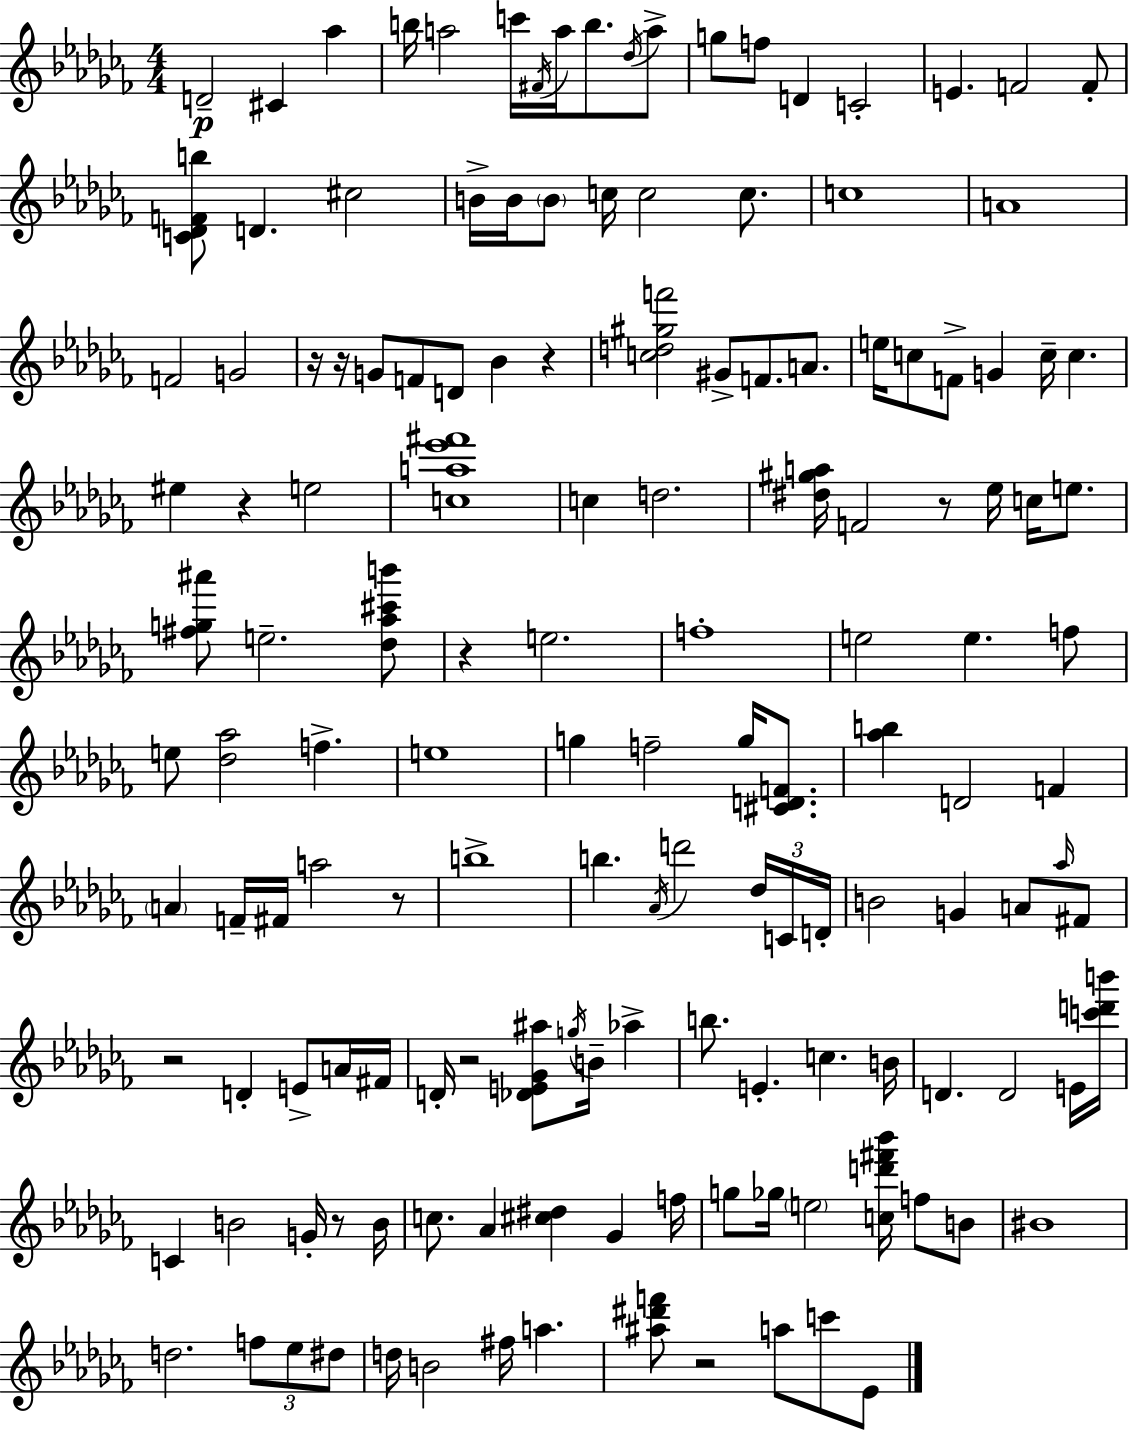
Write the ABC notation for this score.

X:1
T:
M:4/4
L:1/8
K:Abm
!p!!tenuto!=D4 ^C2 a2 | =b/2 =a4 =c'/2 {/^F/2} =a/2 =b3/2 {/d/2} !accent!=a | =g =f =D2 .=C4 | =E3 =F4 .=F |
[=CD=F=b] =D3 ^c4 | !accent!=B/2 =B/2 =B =c/2 =c4 =c3/2 | =c8 | =A8 |
=F4 =G4 | z/2 z/2 =G =F =D B2 z2 | [=c=d^g=f']4 !accent!^G =F3/2 =A3/2 | =e/2 =c !accent!=F =G2 !tenuto!=c/2 =c3 |
^e2 z2 =e4 | [=c=ae'^f']8 | =c2 =d6 | [^d^g=a]/2 =F4 z e/2 =c/2 =e3/2 |
[^f=g^a'] !tenuto!=e6 [d_a^c'=b'] | z2 =e6 | .=f8 | =e4 =e3 =f |
=e [da]4 !accent!=f3 | =e8 | =g2 !tenuto!=f4 =g/2 [^C=D=F]3/2 | [a=b]2 =D4 =F2 |
=A2 !tenuto!=F/2 ^F/2 =a4 z | !accent!=b8 | =b3 {/A/2} =d'4 (3_d/2 =C/2 .=D/2 | =B4 =G2 =A {_a/2} ^F |
z4 .=D2 !accent!=E =A/2 ^F/2 | .=D/2 z4 [_D=EG^a] {/=g/2} !tenuto!=B/2 !accent!_a2 | =b3/2 .=E3 =c3 =B/2 | =D3 =D4 =E/2 [=c'=d'=b']/2 |
=C2 =B4 .=G/2 z =B/2 | =c3/2 A2 [^c^d]2 G2 =f/2 | =g _g/2 =e4 [=c=d'^f'b']/2 =f =B | ^B8 |
=d6 (3=f e ^d | =d/2 =B4 ^f/2 =a3 | [^a^d'=f'] z4 =a =c' E |]